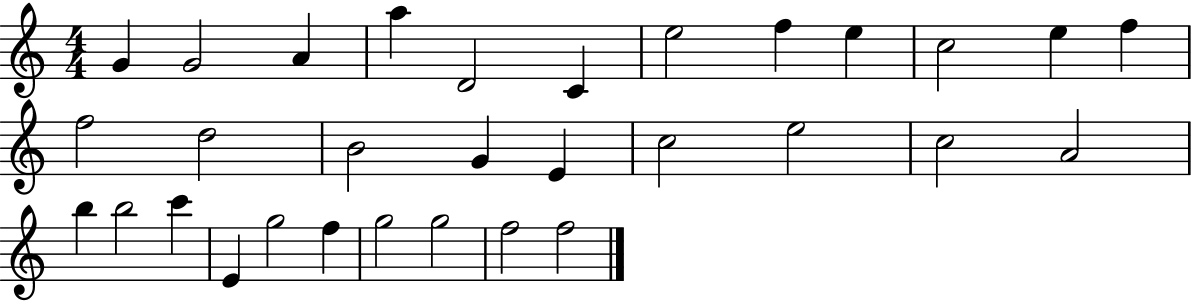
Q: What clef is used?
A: treble